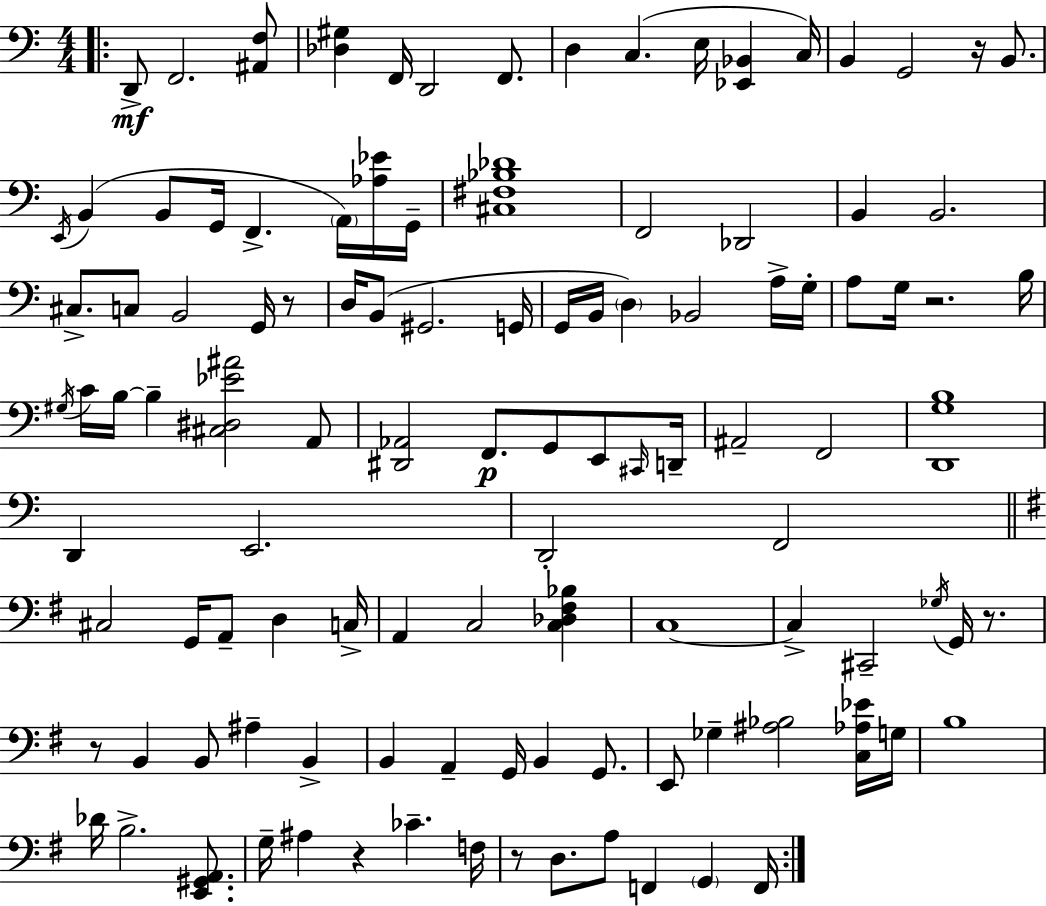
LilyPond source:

{
  \clef bass
  \numericTimeSignature
  \time 4/4
  \key c \major
  \repeat volta 2 { \bar ".|:" d,8->\mf f,2. <ais, f>8 | <des gis>4 f,16 d,2 f,8. | d4 c4.( e16 <ees, bes,>4 c16) | b,4 g,2 r16 b,8. | \break \acciaccatura { e,16 }( b,4 b,8 g,16 f,4.-> \parenthesize a,16) <aes ees'>16 g,16-- | <cis fis bes des'>1 | f,2 des,2 | b,4 b,2. | \break cis8.-> c8 b,2 g,16 r8 | d16 b,8( gis,2. g,16 | g,16 b,16 \parenthesize d4) bes,2 a16-> g16-. | a8 g16 r2. b16 | \break \acciaccatura { gis16 } c'16 b16~ b4-- <cis dis ees' ais'>2 a,8 | <dis, aes,>2 f,8.\p g,8 e,8 \grace { cis,16 } d,16-- | ais,2-- f,2 | <d, g b>1 | \break d,4 e,2. | d,2-. f,2 | \bar "||" \break \key g \major cis2 g,16 a,8-- d4 c16-> | a,4 c2 <c des fis bes>4 | c1~ | c4-> cis,2-- \acciaccatura { ges16 } g,16 r8. | \break r8 b,4 b,8 ais4-- b,4-> | b,4 a,4-- g,16 b,4 g,8. | e,8 ges4-- <ais bes>2 <c aes ees'>16 g16 | b1 | \break des'16 b2.-> <e, gis, a,>8. | g16-- ais4 r4 ces'4.-- f16 | r8 d8. a8 f,4 \parenthesize g,4 f,16 | }
}